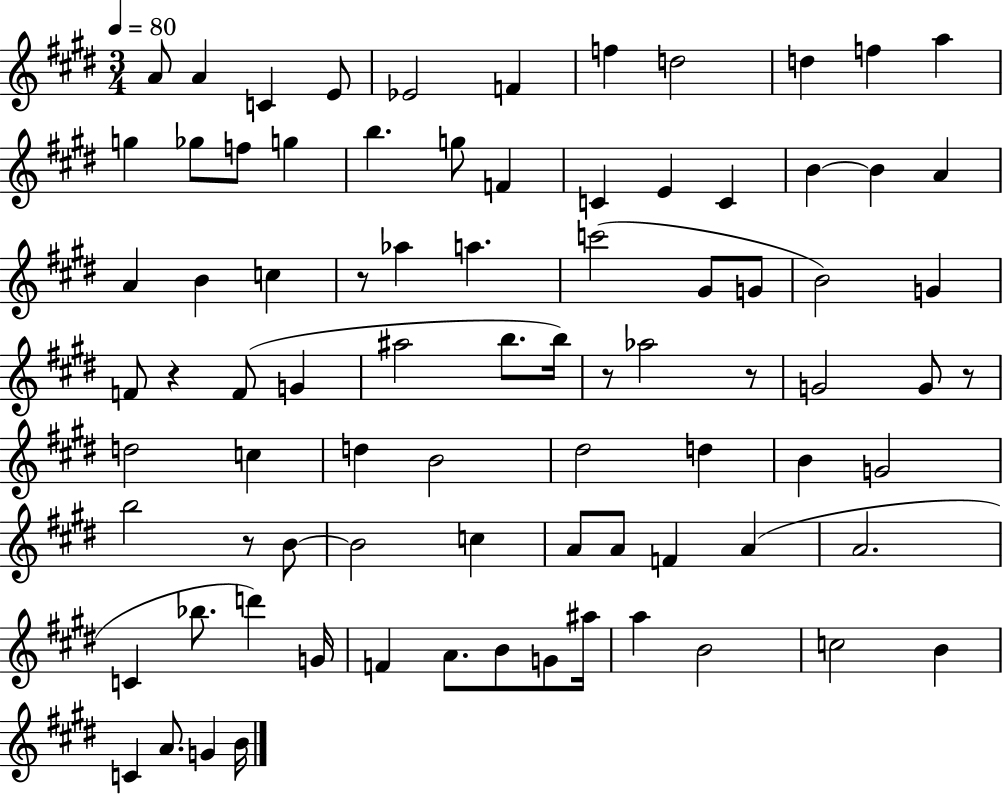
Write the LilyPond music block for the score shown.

{
  \clef treble
  \numericTimeSignature
  \time 3/4
  \key e \major
  \tempo 4 = 80
  a'8 a'4 c'4 e'8 | ees'2 f'4 | f''4 d''2 | d''4 f''4 a''4 | \break g''4 ges''8 f''8 g''4 | b''4. g''8 f'4 | c'4 e'4 c'4 | b'4~ b'4 a'4 | \break a'4 b'4 c''4 | r8 aes''4 a''4. | c'''2( gis'8 g'8 | b'2) g'4 | \break f'8 r4 f'8( g'4 | ais''2 b''8. b''16) | r8 aes''2 r8 | g'2 g'8 r8 | \break d''2 c''4 | d''4 b'2 | dis''2 d''4 | b'4 g'2 | \break b''2 r8 b'8~ | b'2 c''4 | a'8 a'8 f'4 a'4( | a'2. | \break c'4 bes''8. d'''4) g'16 | f'4 a'8. b'8 g'8 ais''16 | a''4 b'2 | c''2 b'4 | \break c'4 a'8. g'4 b'16 | \bar "|."
}